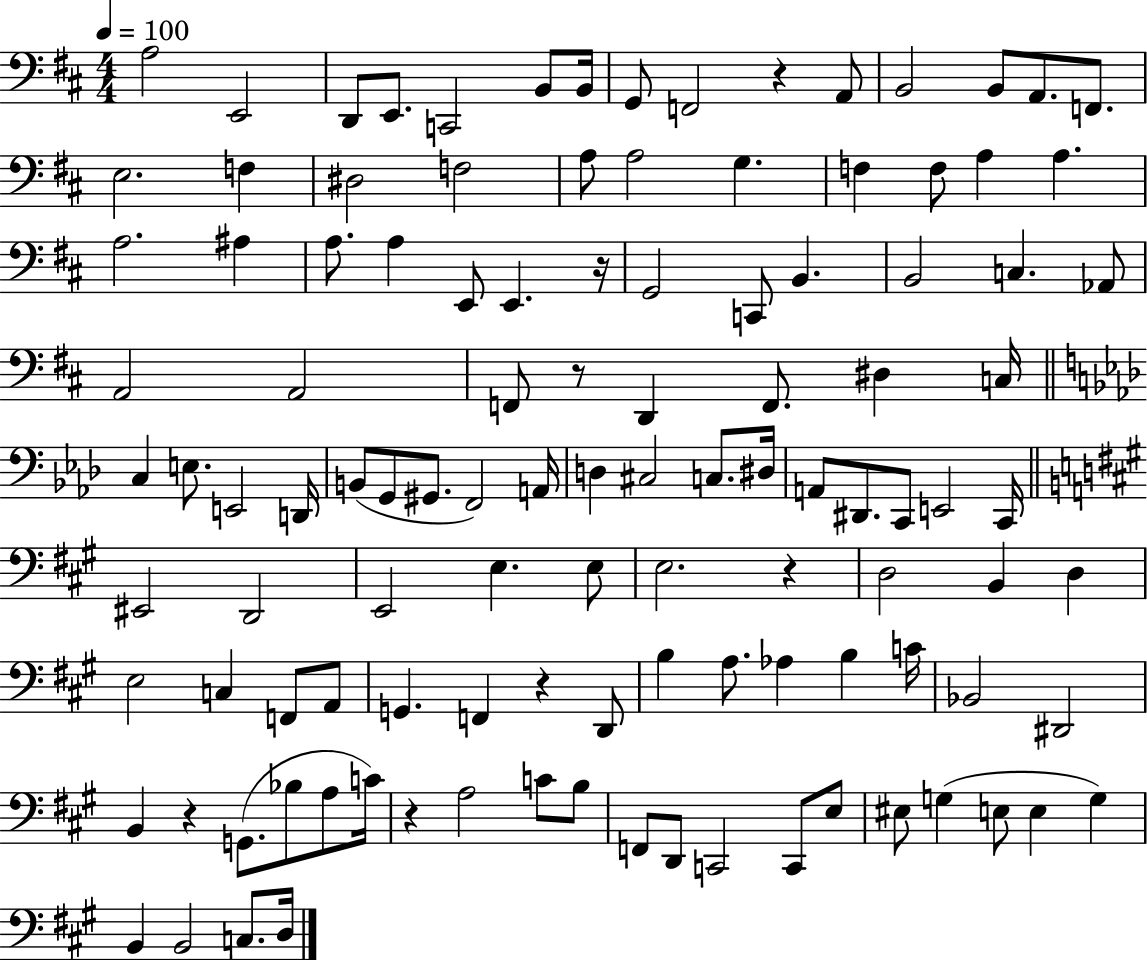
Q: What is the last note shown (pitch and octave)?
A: D3